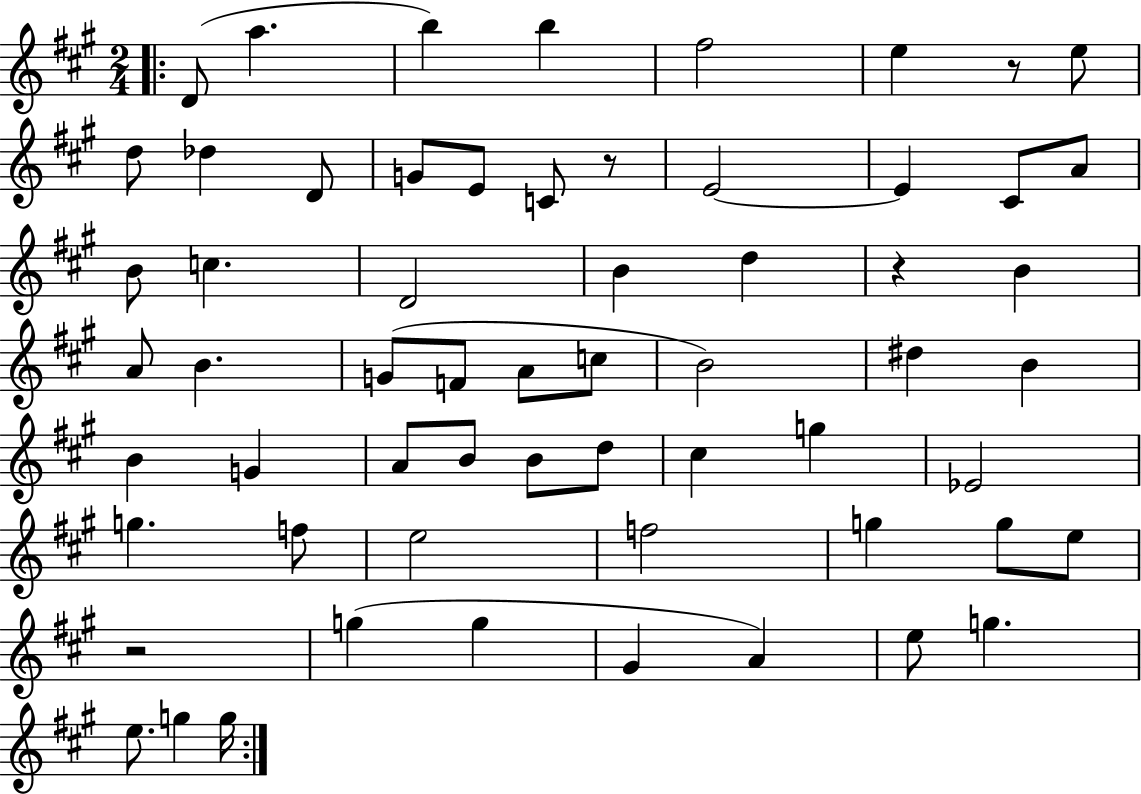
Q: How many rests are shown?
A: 4